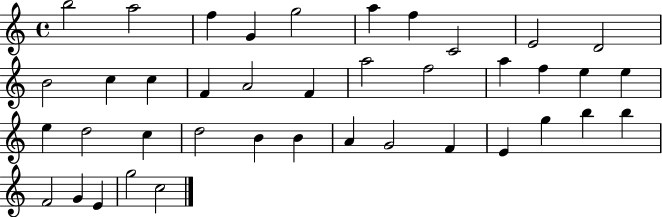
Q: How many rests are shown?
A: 0